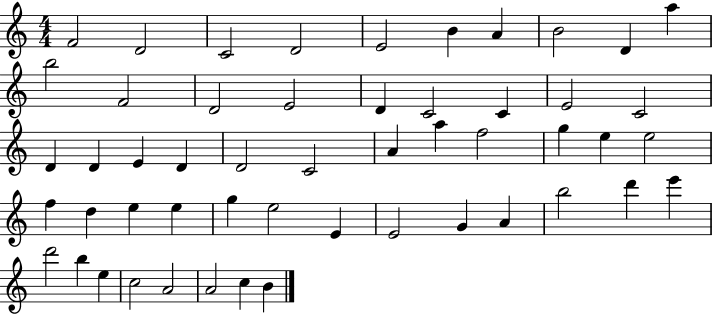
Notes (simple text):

F4/h D4/h C4/h D4/h E4/h B4/q A4/q B4/h D4/q A5/q B5/h F4/h D4/h E4/h D4/q C4/h C4/q E4/h C4/h D4/q D4/q E4/q D4/q D4/h C4/h A4/q A5/q F5/h G5/q E5/q E5/h F5/q D5/q E5/q E5/q G5/q E5/h E4/q E4/h G4/q A4/q B5/h D6/q E6/q D6/h B5/q E5/q C5/h A4/h A4/h C5/q B4/q